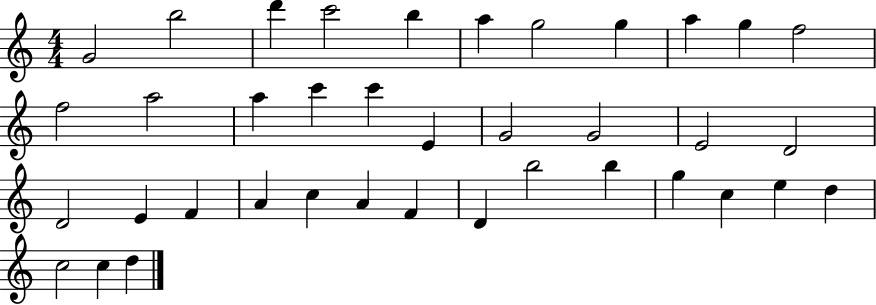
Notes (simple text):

G4/h B5/h D6/q C6/h B5/q A5/q G5/h G5/q A5/q G5/q F5/h F5/h A5/h A5/q C6/q C6/q E4/q G4/h G4/h E4/h D4/h D4/h E4/q F4/q A4/q C5/q A4/q F4/q D4/q B5/h B5/q G5/q C5/q E5/q D5/q C5/h C5/q D5/q